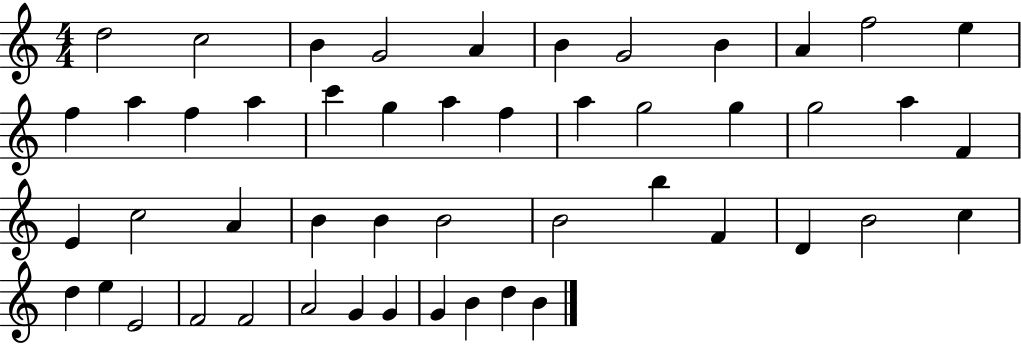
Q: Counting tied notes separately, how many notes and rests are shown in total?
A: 49